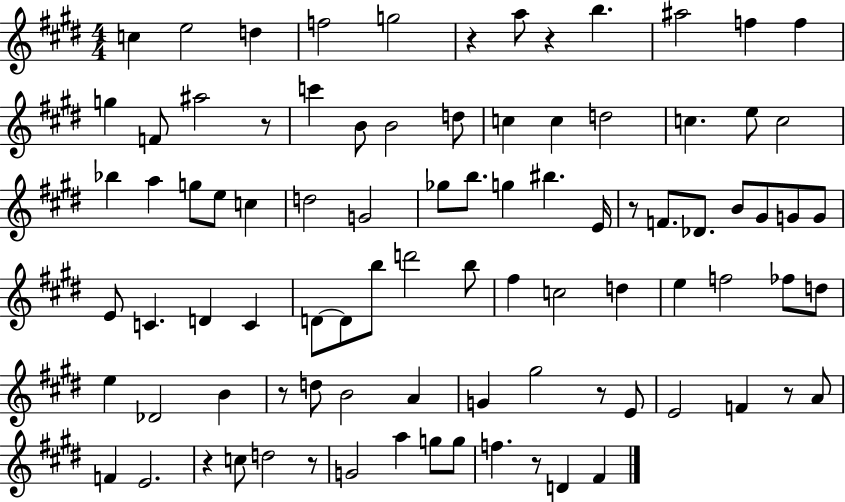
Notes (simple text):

C5/q E5/h D5/q F5/h G5/h R/q A5/e R/q B5/q. A#5/h F5/q F5/q G5/q F4/e A#5/h R/e C6/q B4/e B4/h D5/e C5/q C5/q D5/h C5/q. E5/e C5/h Bb5/q A5/q G5/e E5/e C5/q D5/h G4/h Gb5/e B5/e. G5/q B#5/q. E4/s R/e F4/e. Db4/e. B4/e G#4/e G4/e G4/e E4/e C4/q. D4/q C4/q D4/e D4/e B5/e D6/h B5/e F#5/q C5/h D5/q E5/q F5/h Fb5/e D5/e E5/q Db4/h B4/q R/e D5/e B4/h A4/q G4/q G#5/h R/e E4/e E4/h F4/q R/e A4/e F4/q E4/h. R/q C5/e D5/h R/e G4/h A5/q G5/e G5/e F5/q. R/e D4/q F#4/q